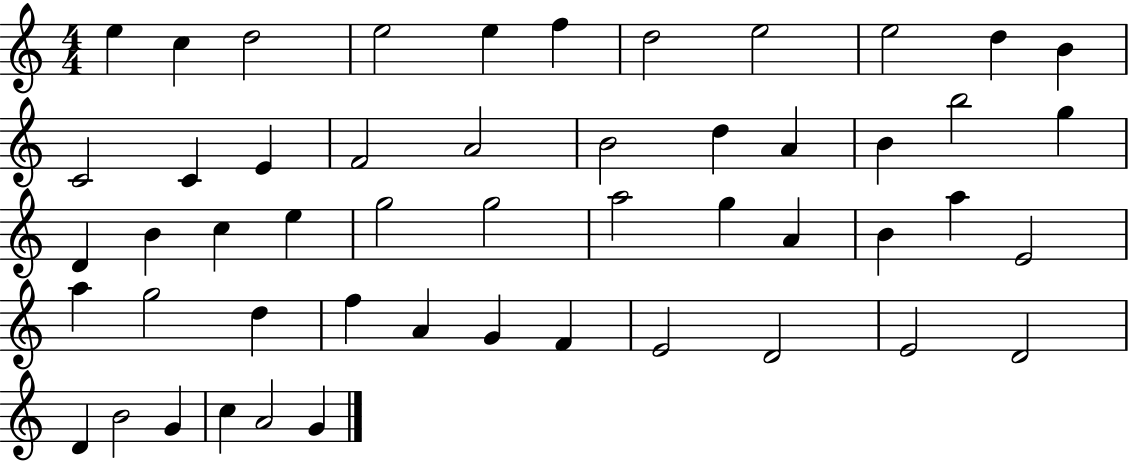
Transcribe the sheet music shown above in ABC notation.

X:1
T:
M:4/4
L:1/8
K:C
e2 c2 d4 | e4 e2 f2 | d4 e4 | e4 d2 B2 |
C4 C2 E2 | F4 A4 | B4 d2 A2 | B2 b4 g2 |
D2 B2 c2 e2 | g4 g4 | a4 g2 A2 | B2 a2 E4 |
a2 g4 d2 | f2 A2 G2 F2 | E4 D4 | E4 D4 |
D2 B4 G2 | c2 A4 G2 |]